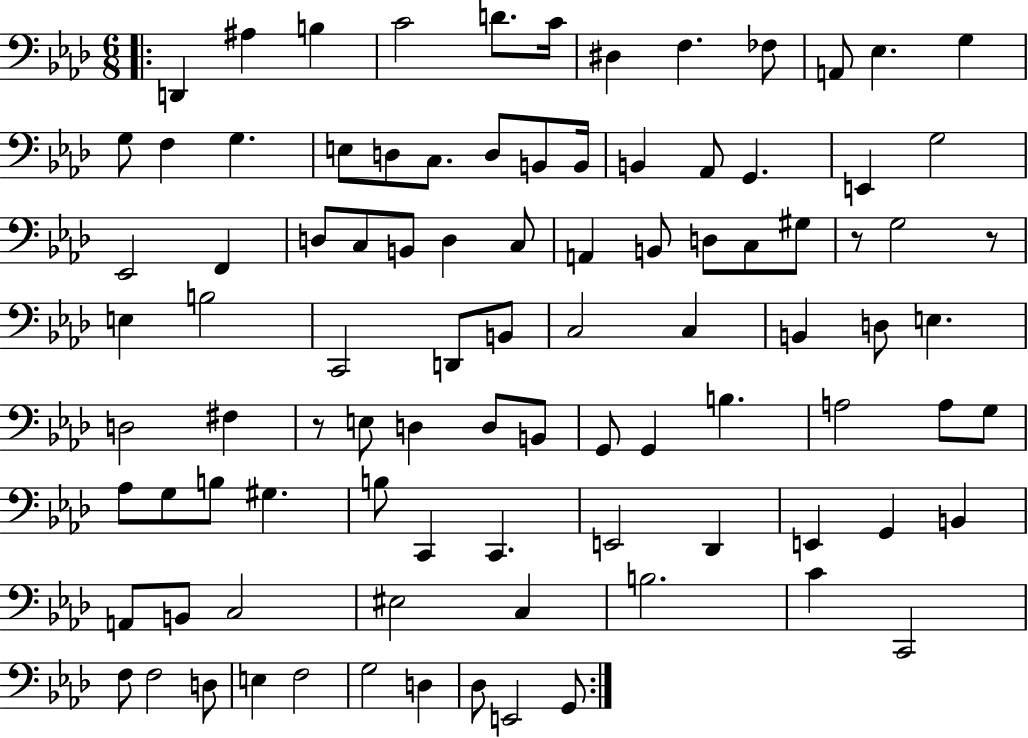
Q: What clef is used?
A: bass